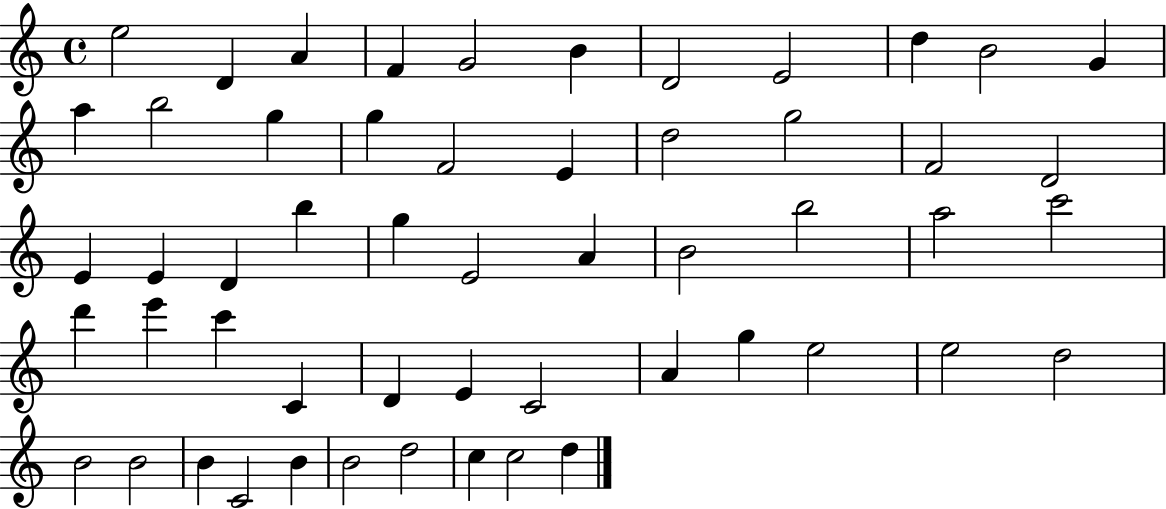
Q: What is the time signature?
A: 4/4